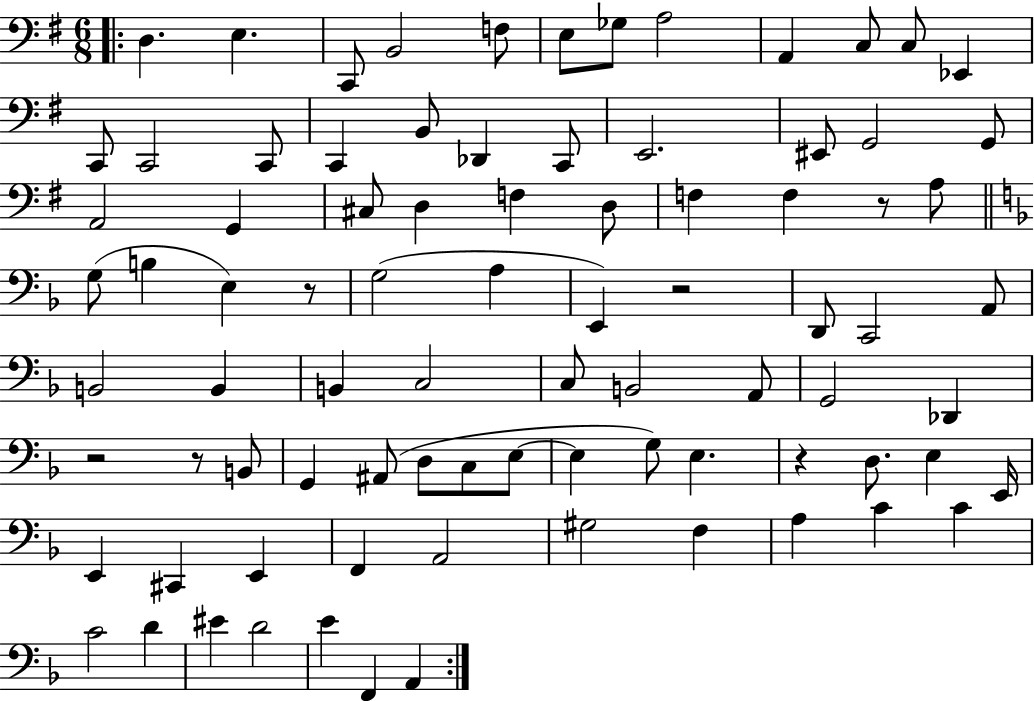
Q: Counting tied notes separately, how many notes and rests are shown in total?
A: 85